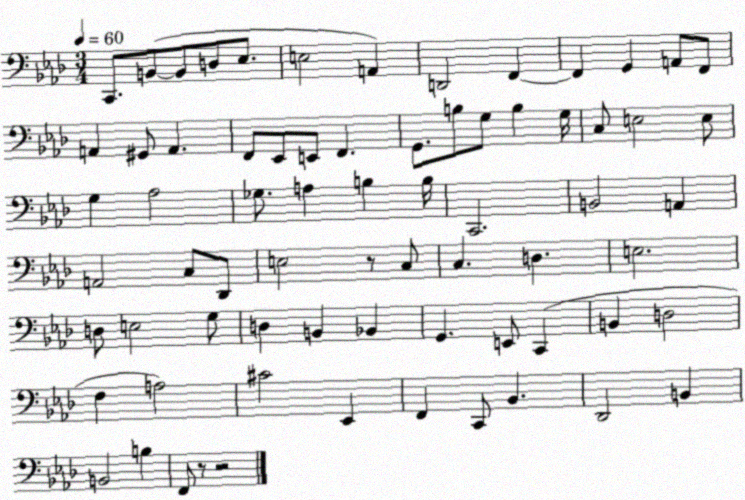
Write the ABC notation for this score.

X:1
T:
M:3/4
L:1/8
Q:1/4=60
K:Ab clef=bass
C,,3/2 (=B,,- =B,, =D, E,3/2 | =E,4 =A,,2) | =D,,4 F,,2- | F,,2 G,,2 =A,, F,, |
=A,,2 ^G,, =A,,3 | F,, E,, =E,, F,,3 | G,,3/2 =B, G, =B,2 G,/2 | C, =E,4 =E, |
G,2 A,4 | _G,3/2 =A,2 =B,2 =B,/2 | C,,6 | =B,,4 =A,,2 |
=A,,4 C, D,, | =E,4 z C, | C,3 =D,3 | =E,6 |
=D, =E,4 G, | =D,2 =B,,2 _B,,2 | G,,3 =E,, (C,,2 | =B,,2 =D,4 |
F,2 =A,4) | ^C4 E,,2 | F,,2 C,, B,,3 | D,,4 =B,,2 |
=B,,4 =B,2 | F,, z z4 |]